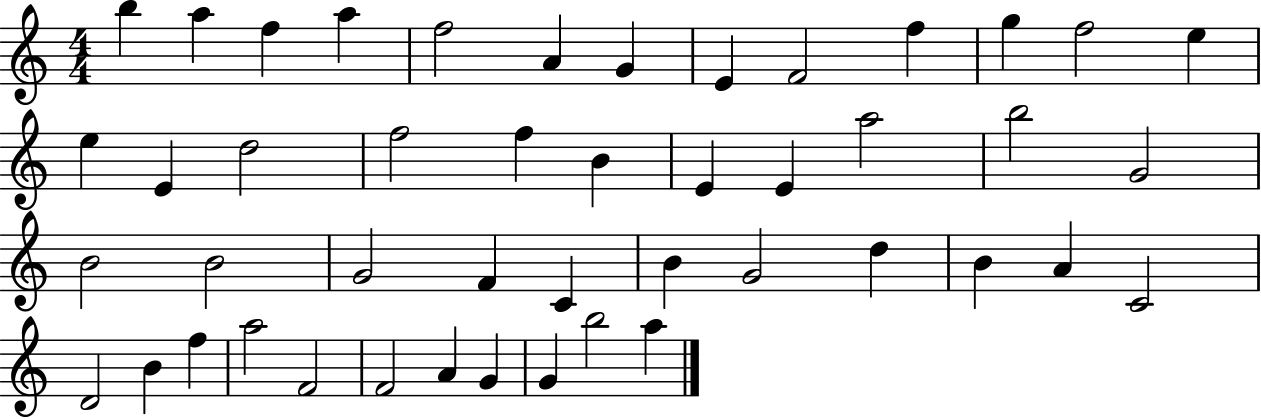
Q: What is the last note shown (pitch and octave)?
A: A5